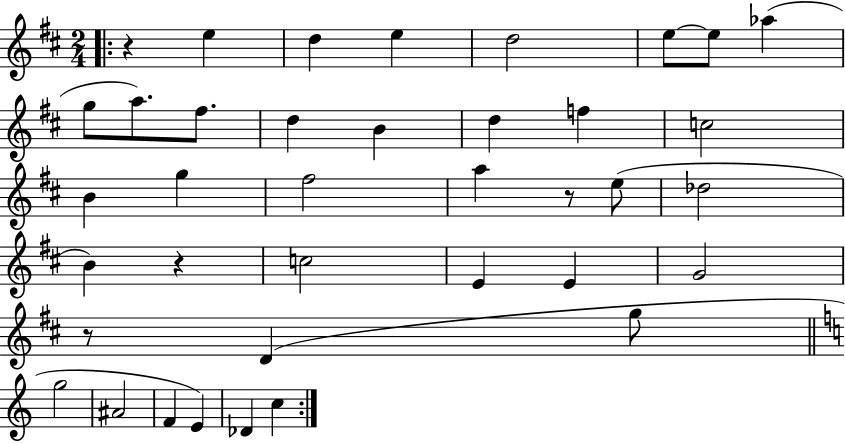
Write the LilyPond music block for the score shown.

{
  \clef treble
  \numericTimeSignature
  \time 2/4
  \key d \major
  \repeat volta 2 { \bar ".|:" r4 e''4 | d''4 e''4 | d''2 | e''8~ e''8 aes''4( | \break g''8 a''8.) fis''8. | d''4 b'4 | d''4 f''4 | c''2 | \break b'4 g''4 | fis''2 | a''4 r8 e''8( | des''2 | \break b'4) r4 | c''2 | e'4 e'4 | g'2 | \break r8 d'4( g''8 | \bar "||" \break \key a \minor g''2 | ais'2 | f'4 e'4) | des'4 c''4 | \break }
}